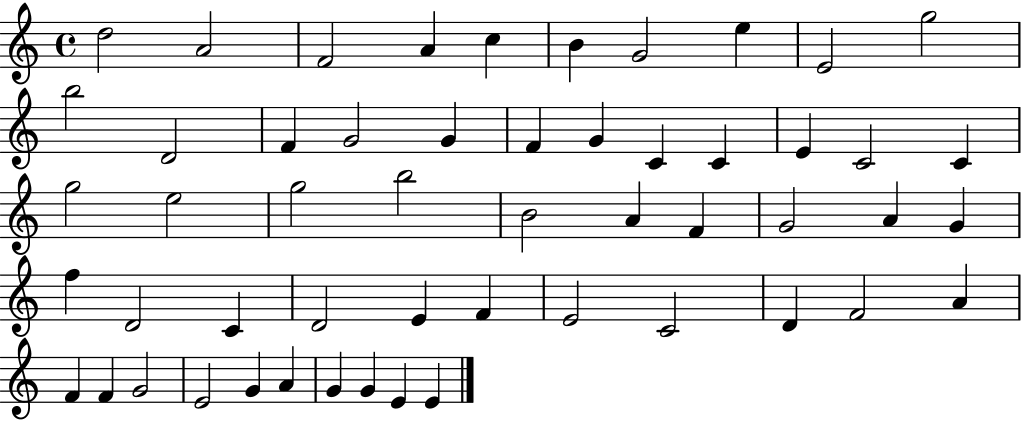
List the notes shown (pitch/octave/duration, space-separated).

D5/h A4/h F4/h A4/q C5/q B4/q G4/h E5/q E4/h G5/h B5/h D4/h F4/q G4/h G4/q F4/q G4/q C4/q C4/q E4/q C4/h C4/q G5/h E5/h G5/h B5/h B4/h A4/q F4/q G4/h A4/q G4/q F5/q D4/h C4/q D4/h E4/q F4/q E4/h C4/h D4/q F4/h A4/q F4/q F4/q G4/h E4/h G4/q A4/q G4/q G4/q E4/q E4/q